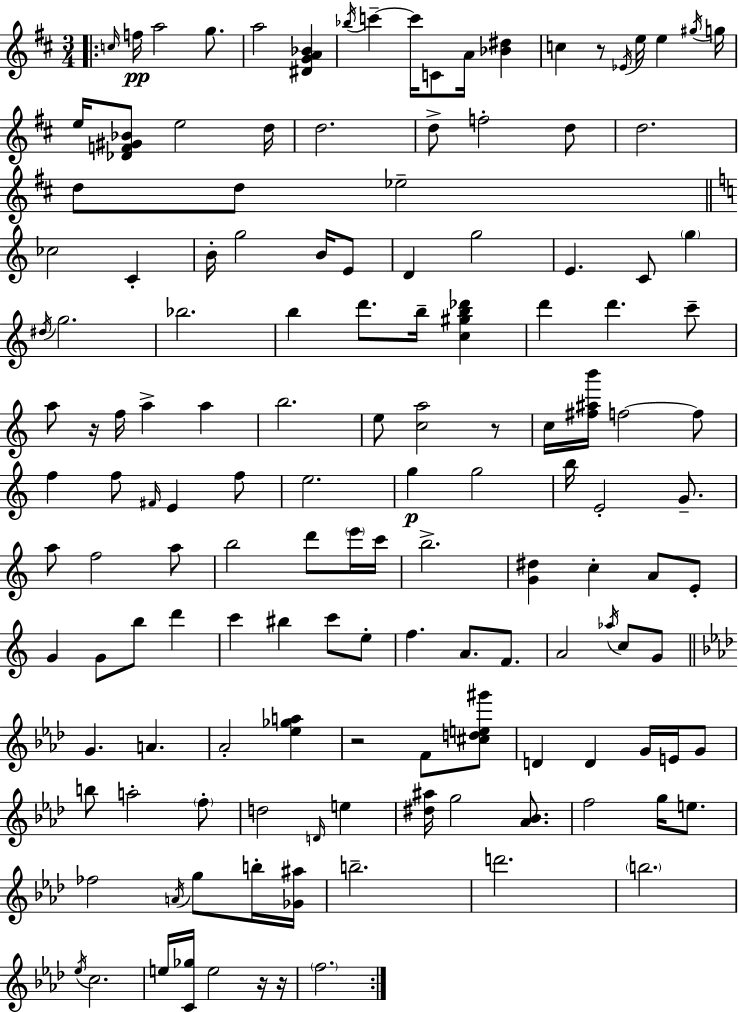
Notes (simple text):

{C5/s} F5/s A5/h G5/e. A5/h [D#4,G4,A4,Bb4]/q {Bb5/s} C6/q C6/s C4/e A4/s [Bb4,D#5]/q C5/q R/e {Eb4/s} E5/s E5/q {G#5/s} G5/s E5/s [Db4,F4,G#4,Bb4]/e E5/h D5/s D5/h. D5/e F5/h D5/e D5/h. D5/e D5/e Eb5/h Cb5/h C4/q B4/s G5/h B4/s E4/e D4/q G5/h E4/q. C4/e G5/q {D#5/s} G5/h. Bb5/h. B5/q D6/e. B5/s [C5,G#5,B5,Db6]/q D6/q D6/q. C6/e A5/e R/s F5/s A5/q A5/q B5/h. E5/e [C5,A5]/h R/e C5/s [F#5,A#5,B6]/s F5/h F5/e F5/q F5/e {F#4/s} E4/q F5/e E5/h. G5/q G5/h B5/s E4/h G4/e. A5/e F5/h A5/e B5/h D6/e E6/s C6/s B5/h. [G4,D#5]/q C5/q A4/e E4/e G4/q G4/e B5/e D6/q C6/q B#5/q C6/e E5/e F5/q. A4/e. F4/e. A4/h {Ab5/s} C5/e G4/e G4/q. A4/q. Ab4/h [Eb5,Gb5,A5]/q R/h F4/e [C#5,D5,E5,G#6]/e D4/q D4/q G4/s E4/s G4/e B5/e A5/h F5/e D5/h {D4/s} E5/q [D#5,A#5]/s G5/h [Ab4,Bb4]/e. F5/h G5/s E5/e. Fb5/h {A4/s} G5/e B5/s [Gb4,A#5]/s B5/h. D6/h. B5/h. {Eb5/s} C5/h. E5/s [C4,Gb5]/s E5/h R/s R/s F5/h.